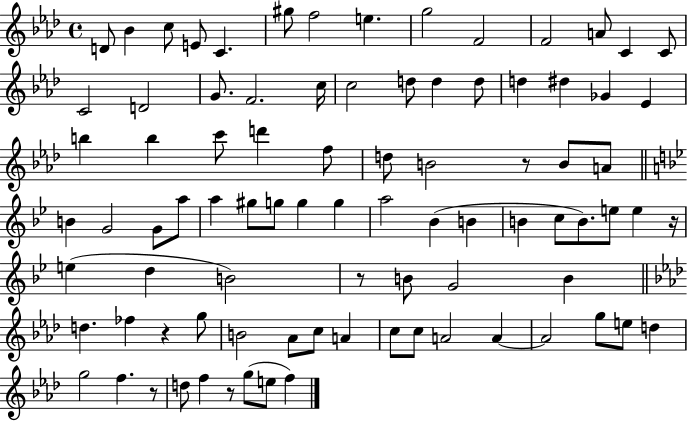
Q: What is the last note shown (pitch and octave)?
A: F5